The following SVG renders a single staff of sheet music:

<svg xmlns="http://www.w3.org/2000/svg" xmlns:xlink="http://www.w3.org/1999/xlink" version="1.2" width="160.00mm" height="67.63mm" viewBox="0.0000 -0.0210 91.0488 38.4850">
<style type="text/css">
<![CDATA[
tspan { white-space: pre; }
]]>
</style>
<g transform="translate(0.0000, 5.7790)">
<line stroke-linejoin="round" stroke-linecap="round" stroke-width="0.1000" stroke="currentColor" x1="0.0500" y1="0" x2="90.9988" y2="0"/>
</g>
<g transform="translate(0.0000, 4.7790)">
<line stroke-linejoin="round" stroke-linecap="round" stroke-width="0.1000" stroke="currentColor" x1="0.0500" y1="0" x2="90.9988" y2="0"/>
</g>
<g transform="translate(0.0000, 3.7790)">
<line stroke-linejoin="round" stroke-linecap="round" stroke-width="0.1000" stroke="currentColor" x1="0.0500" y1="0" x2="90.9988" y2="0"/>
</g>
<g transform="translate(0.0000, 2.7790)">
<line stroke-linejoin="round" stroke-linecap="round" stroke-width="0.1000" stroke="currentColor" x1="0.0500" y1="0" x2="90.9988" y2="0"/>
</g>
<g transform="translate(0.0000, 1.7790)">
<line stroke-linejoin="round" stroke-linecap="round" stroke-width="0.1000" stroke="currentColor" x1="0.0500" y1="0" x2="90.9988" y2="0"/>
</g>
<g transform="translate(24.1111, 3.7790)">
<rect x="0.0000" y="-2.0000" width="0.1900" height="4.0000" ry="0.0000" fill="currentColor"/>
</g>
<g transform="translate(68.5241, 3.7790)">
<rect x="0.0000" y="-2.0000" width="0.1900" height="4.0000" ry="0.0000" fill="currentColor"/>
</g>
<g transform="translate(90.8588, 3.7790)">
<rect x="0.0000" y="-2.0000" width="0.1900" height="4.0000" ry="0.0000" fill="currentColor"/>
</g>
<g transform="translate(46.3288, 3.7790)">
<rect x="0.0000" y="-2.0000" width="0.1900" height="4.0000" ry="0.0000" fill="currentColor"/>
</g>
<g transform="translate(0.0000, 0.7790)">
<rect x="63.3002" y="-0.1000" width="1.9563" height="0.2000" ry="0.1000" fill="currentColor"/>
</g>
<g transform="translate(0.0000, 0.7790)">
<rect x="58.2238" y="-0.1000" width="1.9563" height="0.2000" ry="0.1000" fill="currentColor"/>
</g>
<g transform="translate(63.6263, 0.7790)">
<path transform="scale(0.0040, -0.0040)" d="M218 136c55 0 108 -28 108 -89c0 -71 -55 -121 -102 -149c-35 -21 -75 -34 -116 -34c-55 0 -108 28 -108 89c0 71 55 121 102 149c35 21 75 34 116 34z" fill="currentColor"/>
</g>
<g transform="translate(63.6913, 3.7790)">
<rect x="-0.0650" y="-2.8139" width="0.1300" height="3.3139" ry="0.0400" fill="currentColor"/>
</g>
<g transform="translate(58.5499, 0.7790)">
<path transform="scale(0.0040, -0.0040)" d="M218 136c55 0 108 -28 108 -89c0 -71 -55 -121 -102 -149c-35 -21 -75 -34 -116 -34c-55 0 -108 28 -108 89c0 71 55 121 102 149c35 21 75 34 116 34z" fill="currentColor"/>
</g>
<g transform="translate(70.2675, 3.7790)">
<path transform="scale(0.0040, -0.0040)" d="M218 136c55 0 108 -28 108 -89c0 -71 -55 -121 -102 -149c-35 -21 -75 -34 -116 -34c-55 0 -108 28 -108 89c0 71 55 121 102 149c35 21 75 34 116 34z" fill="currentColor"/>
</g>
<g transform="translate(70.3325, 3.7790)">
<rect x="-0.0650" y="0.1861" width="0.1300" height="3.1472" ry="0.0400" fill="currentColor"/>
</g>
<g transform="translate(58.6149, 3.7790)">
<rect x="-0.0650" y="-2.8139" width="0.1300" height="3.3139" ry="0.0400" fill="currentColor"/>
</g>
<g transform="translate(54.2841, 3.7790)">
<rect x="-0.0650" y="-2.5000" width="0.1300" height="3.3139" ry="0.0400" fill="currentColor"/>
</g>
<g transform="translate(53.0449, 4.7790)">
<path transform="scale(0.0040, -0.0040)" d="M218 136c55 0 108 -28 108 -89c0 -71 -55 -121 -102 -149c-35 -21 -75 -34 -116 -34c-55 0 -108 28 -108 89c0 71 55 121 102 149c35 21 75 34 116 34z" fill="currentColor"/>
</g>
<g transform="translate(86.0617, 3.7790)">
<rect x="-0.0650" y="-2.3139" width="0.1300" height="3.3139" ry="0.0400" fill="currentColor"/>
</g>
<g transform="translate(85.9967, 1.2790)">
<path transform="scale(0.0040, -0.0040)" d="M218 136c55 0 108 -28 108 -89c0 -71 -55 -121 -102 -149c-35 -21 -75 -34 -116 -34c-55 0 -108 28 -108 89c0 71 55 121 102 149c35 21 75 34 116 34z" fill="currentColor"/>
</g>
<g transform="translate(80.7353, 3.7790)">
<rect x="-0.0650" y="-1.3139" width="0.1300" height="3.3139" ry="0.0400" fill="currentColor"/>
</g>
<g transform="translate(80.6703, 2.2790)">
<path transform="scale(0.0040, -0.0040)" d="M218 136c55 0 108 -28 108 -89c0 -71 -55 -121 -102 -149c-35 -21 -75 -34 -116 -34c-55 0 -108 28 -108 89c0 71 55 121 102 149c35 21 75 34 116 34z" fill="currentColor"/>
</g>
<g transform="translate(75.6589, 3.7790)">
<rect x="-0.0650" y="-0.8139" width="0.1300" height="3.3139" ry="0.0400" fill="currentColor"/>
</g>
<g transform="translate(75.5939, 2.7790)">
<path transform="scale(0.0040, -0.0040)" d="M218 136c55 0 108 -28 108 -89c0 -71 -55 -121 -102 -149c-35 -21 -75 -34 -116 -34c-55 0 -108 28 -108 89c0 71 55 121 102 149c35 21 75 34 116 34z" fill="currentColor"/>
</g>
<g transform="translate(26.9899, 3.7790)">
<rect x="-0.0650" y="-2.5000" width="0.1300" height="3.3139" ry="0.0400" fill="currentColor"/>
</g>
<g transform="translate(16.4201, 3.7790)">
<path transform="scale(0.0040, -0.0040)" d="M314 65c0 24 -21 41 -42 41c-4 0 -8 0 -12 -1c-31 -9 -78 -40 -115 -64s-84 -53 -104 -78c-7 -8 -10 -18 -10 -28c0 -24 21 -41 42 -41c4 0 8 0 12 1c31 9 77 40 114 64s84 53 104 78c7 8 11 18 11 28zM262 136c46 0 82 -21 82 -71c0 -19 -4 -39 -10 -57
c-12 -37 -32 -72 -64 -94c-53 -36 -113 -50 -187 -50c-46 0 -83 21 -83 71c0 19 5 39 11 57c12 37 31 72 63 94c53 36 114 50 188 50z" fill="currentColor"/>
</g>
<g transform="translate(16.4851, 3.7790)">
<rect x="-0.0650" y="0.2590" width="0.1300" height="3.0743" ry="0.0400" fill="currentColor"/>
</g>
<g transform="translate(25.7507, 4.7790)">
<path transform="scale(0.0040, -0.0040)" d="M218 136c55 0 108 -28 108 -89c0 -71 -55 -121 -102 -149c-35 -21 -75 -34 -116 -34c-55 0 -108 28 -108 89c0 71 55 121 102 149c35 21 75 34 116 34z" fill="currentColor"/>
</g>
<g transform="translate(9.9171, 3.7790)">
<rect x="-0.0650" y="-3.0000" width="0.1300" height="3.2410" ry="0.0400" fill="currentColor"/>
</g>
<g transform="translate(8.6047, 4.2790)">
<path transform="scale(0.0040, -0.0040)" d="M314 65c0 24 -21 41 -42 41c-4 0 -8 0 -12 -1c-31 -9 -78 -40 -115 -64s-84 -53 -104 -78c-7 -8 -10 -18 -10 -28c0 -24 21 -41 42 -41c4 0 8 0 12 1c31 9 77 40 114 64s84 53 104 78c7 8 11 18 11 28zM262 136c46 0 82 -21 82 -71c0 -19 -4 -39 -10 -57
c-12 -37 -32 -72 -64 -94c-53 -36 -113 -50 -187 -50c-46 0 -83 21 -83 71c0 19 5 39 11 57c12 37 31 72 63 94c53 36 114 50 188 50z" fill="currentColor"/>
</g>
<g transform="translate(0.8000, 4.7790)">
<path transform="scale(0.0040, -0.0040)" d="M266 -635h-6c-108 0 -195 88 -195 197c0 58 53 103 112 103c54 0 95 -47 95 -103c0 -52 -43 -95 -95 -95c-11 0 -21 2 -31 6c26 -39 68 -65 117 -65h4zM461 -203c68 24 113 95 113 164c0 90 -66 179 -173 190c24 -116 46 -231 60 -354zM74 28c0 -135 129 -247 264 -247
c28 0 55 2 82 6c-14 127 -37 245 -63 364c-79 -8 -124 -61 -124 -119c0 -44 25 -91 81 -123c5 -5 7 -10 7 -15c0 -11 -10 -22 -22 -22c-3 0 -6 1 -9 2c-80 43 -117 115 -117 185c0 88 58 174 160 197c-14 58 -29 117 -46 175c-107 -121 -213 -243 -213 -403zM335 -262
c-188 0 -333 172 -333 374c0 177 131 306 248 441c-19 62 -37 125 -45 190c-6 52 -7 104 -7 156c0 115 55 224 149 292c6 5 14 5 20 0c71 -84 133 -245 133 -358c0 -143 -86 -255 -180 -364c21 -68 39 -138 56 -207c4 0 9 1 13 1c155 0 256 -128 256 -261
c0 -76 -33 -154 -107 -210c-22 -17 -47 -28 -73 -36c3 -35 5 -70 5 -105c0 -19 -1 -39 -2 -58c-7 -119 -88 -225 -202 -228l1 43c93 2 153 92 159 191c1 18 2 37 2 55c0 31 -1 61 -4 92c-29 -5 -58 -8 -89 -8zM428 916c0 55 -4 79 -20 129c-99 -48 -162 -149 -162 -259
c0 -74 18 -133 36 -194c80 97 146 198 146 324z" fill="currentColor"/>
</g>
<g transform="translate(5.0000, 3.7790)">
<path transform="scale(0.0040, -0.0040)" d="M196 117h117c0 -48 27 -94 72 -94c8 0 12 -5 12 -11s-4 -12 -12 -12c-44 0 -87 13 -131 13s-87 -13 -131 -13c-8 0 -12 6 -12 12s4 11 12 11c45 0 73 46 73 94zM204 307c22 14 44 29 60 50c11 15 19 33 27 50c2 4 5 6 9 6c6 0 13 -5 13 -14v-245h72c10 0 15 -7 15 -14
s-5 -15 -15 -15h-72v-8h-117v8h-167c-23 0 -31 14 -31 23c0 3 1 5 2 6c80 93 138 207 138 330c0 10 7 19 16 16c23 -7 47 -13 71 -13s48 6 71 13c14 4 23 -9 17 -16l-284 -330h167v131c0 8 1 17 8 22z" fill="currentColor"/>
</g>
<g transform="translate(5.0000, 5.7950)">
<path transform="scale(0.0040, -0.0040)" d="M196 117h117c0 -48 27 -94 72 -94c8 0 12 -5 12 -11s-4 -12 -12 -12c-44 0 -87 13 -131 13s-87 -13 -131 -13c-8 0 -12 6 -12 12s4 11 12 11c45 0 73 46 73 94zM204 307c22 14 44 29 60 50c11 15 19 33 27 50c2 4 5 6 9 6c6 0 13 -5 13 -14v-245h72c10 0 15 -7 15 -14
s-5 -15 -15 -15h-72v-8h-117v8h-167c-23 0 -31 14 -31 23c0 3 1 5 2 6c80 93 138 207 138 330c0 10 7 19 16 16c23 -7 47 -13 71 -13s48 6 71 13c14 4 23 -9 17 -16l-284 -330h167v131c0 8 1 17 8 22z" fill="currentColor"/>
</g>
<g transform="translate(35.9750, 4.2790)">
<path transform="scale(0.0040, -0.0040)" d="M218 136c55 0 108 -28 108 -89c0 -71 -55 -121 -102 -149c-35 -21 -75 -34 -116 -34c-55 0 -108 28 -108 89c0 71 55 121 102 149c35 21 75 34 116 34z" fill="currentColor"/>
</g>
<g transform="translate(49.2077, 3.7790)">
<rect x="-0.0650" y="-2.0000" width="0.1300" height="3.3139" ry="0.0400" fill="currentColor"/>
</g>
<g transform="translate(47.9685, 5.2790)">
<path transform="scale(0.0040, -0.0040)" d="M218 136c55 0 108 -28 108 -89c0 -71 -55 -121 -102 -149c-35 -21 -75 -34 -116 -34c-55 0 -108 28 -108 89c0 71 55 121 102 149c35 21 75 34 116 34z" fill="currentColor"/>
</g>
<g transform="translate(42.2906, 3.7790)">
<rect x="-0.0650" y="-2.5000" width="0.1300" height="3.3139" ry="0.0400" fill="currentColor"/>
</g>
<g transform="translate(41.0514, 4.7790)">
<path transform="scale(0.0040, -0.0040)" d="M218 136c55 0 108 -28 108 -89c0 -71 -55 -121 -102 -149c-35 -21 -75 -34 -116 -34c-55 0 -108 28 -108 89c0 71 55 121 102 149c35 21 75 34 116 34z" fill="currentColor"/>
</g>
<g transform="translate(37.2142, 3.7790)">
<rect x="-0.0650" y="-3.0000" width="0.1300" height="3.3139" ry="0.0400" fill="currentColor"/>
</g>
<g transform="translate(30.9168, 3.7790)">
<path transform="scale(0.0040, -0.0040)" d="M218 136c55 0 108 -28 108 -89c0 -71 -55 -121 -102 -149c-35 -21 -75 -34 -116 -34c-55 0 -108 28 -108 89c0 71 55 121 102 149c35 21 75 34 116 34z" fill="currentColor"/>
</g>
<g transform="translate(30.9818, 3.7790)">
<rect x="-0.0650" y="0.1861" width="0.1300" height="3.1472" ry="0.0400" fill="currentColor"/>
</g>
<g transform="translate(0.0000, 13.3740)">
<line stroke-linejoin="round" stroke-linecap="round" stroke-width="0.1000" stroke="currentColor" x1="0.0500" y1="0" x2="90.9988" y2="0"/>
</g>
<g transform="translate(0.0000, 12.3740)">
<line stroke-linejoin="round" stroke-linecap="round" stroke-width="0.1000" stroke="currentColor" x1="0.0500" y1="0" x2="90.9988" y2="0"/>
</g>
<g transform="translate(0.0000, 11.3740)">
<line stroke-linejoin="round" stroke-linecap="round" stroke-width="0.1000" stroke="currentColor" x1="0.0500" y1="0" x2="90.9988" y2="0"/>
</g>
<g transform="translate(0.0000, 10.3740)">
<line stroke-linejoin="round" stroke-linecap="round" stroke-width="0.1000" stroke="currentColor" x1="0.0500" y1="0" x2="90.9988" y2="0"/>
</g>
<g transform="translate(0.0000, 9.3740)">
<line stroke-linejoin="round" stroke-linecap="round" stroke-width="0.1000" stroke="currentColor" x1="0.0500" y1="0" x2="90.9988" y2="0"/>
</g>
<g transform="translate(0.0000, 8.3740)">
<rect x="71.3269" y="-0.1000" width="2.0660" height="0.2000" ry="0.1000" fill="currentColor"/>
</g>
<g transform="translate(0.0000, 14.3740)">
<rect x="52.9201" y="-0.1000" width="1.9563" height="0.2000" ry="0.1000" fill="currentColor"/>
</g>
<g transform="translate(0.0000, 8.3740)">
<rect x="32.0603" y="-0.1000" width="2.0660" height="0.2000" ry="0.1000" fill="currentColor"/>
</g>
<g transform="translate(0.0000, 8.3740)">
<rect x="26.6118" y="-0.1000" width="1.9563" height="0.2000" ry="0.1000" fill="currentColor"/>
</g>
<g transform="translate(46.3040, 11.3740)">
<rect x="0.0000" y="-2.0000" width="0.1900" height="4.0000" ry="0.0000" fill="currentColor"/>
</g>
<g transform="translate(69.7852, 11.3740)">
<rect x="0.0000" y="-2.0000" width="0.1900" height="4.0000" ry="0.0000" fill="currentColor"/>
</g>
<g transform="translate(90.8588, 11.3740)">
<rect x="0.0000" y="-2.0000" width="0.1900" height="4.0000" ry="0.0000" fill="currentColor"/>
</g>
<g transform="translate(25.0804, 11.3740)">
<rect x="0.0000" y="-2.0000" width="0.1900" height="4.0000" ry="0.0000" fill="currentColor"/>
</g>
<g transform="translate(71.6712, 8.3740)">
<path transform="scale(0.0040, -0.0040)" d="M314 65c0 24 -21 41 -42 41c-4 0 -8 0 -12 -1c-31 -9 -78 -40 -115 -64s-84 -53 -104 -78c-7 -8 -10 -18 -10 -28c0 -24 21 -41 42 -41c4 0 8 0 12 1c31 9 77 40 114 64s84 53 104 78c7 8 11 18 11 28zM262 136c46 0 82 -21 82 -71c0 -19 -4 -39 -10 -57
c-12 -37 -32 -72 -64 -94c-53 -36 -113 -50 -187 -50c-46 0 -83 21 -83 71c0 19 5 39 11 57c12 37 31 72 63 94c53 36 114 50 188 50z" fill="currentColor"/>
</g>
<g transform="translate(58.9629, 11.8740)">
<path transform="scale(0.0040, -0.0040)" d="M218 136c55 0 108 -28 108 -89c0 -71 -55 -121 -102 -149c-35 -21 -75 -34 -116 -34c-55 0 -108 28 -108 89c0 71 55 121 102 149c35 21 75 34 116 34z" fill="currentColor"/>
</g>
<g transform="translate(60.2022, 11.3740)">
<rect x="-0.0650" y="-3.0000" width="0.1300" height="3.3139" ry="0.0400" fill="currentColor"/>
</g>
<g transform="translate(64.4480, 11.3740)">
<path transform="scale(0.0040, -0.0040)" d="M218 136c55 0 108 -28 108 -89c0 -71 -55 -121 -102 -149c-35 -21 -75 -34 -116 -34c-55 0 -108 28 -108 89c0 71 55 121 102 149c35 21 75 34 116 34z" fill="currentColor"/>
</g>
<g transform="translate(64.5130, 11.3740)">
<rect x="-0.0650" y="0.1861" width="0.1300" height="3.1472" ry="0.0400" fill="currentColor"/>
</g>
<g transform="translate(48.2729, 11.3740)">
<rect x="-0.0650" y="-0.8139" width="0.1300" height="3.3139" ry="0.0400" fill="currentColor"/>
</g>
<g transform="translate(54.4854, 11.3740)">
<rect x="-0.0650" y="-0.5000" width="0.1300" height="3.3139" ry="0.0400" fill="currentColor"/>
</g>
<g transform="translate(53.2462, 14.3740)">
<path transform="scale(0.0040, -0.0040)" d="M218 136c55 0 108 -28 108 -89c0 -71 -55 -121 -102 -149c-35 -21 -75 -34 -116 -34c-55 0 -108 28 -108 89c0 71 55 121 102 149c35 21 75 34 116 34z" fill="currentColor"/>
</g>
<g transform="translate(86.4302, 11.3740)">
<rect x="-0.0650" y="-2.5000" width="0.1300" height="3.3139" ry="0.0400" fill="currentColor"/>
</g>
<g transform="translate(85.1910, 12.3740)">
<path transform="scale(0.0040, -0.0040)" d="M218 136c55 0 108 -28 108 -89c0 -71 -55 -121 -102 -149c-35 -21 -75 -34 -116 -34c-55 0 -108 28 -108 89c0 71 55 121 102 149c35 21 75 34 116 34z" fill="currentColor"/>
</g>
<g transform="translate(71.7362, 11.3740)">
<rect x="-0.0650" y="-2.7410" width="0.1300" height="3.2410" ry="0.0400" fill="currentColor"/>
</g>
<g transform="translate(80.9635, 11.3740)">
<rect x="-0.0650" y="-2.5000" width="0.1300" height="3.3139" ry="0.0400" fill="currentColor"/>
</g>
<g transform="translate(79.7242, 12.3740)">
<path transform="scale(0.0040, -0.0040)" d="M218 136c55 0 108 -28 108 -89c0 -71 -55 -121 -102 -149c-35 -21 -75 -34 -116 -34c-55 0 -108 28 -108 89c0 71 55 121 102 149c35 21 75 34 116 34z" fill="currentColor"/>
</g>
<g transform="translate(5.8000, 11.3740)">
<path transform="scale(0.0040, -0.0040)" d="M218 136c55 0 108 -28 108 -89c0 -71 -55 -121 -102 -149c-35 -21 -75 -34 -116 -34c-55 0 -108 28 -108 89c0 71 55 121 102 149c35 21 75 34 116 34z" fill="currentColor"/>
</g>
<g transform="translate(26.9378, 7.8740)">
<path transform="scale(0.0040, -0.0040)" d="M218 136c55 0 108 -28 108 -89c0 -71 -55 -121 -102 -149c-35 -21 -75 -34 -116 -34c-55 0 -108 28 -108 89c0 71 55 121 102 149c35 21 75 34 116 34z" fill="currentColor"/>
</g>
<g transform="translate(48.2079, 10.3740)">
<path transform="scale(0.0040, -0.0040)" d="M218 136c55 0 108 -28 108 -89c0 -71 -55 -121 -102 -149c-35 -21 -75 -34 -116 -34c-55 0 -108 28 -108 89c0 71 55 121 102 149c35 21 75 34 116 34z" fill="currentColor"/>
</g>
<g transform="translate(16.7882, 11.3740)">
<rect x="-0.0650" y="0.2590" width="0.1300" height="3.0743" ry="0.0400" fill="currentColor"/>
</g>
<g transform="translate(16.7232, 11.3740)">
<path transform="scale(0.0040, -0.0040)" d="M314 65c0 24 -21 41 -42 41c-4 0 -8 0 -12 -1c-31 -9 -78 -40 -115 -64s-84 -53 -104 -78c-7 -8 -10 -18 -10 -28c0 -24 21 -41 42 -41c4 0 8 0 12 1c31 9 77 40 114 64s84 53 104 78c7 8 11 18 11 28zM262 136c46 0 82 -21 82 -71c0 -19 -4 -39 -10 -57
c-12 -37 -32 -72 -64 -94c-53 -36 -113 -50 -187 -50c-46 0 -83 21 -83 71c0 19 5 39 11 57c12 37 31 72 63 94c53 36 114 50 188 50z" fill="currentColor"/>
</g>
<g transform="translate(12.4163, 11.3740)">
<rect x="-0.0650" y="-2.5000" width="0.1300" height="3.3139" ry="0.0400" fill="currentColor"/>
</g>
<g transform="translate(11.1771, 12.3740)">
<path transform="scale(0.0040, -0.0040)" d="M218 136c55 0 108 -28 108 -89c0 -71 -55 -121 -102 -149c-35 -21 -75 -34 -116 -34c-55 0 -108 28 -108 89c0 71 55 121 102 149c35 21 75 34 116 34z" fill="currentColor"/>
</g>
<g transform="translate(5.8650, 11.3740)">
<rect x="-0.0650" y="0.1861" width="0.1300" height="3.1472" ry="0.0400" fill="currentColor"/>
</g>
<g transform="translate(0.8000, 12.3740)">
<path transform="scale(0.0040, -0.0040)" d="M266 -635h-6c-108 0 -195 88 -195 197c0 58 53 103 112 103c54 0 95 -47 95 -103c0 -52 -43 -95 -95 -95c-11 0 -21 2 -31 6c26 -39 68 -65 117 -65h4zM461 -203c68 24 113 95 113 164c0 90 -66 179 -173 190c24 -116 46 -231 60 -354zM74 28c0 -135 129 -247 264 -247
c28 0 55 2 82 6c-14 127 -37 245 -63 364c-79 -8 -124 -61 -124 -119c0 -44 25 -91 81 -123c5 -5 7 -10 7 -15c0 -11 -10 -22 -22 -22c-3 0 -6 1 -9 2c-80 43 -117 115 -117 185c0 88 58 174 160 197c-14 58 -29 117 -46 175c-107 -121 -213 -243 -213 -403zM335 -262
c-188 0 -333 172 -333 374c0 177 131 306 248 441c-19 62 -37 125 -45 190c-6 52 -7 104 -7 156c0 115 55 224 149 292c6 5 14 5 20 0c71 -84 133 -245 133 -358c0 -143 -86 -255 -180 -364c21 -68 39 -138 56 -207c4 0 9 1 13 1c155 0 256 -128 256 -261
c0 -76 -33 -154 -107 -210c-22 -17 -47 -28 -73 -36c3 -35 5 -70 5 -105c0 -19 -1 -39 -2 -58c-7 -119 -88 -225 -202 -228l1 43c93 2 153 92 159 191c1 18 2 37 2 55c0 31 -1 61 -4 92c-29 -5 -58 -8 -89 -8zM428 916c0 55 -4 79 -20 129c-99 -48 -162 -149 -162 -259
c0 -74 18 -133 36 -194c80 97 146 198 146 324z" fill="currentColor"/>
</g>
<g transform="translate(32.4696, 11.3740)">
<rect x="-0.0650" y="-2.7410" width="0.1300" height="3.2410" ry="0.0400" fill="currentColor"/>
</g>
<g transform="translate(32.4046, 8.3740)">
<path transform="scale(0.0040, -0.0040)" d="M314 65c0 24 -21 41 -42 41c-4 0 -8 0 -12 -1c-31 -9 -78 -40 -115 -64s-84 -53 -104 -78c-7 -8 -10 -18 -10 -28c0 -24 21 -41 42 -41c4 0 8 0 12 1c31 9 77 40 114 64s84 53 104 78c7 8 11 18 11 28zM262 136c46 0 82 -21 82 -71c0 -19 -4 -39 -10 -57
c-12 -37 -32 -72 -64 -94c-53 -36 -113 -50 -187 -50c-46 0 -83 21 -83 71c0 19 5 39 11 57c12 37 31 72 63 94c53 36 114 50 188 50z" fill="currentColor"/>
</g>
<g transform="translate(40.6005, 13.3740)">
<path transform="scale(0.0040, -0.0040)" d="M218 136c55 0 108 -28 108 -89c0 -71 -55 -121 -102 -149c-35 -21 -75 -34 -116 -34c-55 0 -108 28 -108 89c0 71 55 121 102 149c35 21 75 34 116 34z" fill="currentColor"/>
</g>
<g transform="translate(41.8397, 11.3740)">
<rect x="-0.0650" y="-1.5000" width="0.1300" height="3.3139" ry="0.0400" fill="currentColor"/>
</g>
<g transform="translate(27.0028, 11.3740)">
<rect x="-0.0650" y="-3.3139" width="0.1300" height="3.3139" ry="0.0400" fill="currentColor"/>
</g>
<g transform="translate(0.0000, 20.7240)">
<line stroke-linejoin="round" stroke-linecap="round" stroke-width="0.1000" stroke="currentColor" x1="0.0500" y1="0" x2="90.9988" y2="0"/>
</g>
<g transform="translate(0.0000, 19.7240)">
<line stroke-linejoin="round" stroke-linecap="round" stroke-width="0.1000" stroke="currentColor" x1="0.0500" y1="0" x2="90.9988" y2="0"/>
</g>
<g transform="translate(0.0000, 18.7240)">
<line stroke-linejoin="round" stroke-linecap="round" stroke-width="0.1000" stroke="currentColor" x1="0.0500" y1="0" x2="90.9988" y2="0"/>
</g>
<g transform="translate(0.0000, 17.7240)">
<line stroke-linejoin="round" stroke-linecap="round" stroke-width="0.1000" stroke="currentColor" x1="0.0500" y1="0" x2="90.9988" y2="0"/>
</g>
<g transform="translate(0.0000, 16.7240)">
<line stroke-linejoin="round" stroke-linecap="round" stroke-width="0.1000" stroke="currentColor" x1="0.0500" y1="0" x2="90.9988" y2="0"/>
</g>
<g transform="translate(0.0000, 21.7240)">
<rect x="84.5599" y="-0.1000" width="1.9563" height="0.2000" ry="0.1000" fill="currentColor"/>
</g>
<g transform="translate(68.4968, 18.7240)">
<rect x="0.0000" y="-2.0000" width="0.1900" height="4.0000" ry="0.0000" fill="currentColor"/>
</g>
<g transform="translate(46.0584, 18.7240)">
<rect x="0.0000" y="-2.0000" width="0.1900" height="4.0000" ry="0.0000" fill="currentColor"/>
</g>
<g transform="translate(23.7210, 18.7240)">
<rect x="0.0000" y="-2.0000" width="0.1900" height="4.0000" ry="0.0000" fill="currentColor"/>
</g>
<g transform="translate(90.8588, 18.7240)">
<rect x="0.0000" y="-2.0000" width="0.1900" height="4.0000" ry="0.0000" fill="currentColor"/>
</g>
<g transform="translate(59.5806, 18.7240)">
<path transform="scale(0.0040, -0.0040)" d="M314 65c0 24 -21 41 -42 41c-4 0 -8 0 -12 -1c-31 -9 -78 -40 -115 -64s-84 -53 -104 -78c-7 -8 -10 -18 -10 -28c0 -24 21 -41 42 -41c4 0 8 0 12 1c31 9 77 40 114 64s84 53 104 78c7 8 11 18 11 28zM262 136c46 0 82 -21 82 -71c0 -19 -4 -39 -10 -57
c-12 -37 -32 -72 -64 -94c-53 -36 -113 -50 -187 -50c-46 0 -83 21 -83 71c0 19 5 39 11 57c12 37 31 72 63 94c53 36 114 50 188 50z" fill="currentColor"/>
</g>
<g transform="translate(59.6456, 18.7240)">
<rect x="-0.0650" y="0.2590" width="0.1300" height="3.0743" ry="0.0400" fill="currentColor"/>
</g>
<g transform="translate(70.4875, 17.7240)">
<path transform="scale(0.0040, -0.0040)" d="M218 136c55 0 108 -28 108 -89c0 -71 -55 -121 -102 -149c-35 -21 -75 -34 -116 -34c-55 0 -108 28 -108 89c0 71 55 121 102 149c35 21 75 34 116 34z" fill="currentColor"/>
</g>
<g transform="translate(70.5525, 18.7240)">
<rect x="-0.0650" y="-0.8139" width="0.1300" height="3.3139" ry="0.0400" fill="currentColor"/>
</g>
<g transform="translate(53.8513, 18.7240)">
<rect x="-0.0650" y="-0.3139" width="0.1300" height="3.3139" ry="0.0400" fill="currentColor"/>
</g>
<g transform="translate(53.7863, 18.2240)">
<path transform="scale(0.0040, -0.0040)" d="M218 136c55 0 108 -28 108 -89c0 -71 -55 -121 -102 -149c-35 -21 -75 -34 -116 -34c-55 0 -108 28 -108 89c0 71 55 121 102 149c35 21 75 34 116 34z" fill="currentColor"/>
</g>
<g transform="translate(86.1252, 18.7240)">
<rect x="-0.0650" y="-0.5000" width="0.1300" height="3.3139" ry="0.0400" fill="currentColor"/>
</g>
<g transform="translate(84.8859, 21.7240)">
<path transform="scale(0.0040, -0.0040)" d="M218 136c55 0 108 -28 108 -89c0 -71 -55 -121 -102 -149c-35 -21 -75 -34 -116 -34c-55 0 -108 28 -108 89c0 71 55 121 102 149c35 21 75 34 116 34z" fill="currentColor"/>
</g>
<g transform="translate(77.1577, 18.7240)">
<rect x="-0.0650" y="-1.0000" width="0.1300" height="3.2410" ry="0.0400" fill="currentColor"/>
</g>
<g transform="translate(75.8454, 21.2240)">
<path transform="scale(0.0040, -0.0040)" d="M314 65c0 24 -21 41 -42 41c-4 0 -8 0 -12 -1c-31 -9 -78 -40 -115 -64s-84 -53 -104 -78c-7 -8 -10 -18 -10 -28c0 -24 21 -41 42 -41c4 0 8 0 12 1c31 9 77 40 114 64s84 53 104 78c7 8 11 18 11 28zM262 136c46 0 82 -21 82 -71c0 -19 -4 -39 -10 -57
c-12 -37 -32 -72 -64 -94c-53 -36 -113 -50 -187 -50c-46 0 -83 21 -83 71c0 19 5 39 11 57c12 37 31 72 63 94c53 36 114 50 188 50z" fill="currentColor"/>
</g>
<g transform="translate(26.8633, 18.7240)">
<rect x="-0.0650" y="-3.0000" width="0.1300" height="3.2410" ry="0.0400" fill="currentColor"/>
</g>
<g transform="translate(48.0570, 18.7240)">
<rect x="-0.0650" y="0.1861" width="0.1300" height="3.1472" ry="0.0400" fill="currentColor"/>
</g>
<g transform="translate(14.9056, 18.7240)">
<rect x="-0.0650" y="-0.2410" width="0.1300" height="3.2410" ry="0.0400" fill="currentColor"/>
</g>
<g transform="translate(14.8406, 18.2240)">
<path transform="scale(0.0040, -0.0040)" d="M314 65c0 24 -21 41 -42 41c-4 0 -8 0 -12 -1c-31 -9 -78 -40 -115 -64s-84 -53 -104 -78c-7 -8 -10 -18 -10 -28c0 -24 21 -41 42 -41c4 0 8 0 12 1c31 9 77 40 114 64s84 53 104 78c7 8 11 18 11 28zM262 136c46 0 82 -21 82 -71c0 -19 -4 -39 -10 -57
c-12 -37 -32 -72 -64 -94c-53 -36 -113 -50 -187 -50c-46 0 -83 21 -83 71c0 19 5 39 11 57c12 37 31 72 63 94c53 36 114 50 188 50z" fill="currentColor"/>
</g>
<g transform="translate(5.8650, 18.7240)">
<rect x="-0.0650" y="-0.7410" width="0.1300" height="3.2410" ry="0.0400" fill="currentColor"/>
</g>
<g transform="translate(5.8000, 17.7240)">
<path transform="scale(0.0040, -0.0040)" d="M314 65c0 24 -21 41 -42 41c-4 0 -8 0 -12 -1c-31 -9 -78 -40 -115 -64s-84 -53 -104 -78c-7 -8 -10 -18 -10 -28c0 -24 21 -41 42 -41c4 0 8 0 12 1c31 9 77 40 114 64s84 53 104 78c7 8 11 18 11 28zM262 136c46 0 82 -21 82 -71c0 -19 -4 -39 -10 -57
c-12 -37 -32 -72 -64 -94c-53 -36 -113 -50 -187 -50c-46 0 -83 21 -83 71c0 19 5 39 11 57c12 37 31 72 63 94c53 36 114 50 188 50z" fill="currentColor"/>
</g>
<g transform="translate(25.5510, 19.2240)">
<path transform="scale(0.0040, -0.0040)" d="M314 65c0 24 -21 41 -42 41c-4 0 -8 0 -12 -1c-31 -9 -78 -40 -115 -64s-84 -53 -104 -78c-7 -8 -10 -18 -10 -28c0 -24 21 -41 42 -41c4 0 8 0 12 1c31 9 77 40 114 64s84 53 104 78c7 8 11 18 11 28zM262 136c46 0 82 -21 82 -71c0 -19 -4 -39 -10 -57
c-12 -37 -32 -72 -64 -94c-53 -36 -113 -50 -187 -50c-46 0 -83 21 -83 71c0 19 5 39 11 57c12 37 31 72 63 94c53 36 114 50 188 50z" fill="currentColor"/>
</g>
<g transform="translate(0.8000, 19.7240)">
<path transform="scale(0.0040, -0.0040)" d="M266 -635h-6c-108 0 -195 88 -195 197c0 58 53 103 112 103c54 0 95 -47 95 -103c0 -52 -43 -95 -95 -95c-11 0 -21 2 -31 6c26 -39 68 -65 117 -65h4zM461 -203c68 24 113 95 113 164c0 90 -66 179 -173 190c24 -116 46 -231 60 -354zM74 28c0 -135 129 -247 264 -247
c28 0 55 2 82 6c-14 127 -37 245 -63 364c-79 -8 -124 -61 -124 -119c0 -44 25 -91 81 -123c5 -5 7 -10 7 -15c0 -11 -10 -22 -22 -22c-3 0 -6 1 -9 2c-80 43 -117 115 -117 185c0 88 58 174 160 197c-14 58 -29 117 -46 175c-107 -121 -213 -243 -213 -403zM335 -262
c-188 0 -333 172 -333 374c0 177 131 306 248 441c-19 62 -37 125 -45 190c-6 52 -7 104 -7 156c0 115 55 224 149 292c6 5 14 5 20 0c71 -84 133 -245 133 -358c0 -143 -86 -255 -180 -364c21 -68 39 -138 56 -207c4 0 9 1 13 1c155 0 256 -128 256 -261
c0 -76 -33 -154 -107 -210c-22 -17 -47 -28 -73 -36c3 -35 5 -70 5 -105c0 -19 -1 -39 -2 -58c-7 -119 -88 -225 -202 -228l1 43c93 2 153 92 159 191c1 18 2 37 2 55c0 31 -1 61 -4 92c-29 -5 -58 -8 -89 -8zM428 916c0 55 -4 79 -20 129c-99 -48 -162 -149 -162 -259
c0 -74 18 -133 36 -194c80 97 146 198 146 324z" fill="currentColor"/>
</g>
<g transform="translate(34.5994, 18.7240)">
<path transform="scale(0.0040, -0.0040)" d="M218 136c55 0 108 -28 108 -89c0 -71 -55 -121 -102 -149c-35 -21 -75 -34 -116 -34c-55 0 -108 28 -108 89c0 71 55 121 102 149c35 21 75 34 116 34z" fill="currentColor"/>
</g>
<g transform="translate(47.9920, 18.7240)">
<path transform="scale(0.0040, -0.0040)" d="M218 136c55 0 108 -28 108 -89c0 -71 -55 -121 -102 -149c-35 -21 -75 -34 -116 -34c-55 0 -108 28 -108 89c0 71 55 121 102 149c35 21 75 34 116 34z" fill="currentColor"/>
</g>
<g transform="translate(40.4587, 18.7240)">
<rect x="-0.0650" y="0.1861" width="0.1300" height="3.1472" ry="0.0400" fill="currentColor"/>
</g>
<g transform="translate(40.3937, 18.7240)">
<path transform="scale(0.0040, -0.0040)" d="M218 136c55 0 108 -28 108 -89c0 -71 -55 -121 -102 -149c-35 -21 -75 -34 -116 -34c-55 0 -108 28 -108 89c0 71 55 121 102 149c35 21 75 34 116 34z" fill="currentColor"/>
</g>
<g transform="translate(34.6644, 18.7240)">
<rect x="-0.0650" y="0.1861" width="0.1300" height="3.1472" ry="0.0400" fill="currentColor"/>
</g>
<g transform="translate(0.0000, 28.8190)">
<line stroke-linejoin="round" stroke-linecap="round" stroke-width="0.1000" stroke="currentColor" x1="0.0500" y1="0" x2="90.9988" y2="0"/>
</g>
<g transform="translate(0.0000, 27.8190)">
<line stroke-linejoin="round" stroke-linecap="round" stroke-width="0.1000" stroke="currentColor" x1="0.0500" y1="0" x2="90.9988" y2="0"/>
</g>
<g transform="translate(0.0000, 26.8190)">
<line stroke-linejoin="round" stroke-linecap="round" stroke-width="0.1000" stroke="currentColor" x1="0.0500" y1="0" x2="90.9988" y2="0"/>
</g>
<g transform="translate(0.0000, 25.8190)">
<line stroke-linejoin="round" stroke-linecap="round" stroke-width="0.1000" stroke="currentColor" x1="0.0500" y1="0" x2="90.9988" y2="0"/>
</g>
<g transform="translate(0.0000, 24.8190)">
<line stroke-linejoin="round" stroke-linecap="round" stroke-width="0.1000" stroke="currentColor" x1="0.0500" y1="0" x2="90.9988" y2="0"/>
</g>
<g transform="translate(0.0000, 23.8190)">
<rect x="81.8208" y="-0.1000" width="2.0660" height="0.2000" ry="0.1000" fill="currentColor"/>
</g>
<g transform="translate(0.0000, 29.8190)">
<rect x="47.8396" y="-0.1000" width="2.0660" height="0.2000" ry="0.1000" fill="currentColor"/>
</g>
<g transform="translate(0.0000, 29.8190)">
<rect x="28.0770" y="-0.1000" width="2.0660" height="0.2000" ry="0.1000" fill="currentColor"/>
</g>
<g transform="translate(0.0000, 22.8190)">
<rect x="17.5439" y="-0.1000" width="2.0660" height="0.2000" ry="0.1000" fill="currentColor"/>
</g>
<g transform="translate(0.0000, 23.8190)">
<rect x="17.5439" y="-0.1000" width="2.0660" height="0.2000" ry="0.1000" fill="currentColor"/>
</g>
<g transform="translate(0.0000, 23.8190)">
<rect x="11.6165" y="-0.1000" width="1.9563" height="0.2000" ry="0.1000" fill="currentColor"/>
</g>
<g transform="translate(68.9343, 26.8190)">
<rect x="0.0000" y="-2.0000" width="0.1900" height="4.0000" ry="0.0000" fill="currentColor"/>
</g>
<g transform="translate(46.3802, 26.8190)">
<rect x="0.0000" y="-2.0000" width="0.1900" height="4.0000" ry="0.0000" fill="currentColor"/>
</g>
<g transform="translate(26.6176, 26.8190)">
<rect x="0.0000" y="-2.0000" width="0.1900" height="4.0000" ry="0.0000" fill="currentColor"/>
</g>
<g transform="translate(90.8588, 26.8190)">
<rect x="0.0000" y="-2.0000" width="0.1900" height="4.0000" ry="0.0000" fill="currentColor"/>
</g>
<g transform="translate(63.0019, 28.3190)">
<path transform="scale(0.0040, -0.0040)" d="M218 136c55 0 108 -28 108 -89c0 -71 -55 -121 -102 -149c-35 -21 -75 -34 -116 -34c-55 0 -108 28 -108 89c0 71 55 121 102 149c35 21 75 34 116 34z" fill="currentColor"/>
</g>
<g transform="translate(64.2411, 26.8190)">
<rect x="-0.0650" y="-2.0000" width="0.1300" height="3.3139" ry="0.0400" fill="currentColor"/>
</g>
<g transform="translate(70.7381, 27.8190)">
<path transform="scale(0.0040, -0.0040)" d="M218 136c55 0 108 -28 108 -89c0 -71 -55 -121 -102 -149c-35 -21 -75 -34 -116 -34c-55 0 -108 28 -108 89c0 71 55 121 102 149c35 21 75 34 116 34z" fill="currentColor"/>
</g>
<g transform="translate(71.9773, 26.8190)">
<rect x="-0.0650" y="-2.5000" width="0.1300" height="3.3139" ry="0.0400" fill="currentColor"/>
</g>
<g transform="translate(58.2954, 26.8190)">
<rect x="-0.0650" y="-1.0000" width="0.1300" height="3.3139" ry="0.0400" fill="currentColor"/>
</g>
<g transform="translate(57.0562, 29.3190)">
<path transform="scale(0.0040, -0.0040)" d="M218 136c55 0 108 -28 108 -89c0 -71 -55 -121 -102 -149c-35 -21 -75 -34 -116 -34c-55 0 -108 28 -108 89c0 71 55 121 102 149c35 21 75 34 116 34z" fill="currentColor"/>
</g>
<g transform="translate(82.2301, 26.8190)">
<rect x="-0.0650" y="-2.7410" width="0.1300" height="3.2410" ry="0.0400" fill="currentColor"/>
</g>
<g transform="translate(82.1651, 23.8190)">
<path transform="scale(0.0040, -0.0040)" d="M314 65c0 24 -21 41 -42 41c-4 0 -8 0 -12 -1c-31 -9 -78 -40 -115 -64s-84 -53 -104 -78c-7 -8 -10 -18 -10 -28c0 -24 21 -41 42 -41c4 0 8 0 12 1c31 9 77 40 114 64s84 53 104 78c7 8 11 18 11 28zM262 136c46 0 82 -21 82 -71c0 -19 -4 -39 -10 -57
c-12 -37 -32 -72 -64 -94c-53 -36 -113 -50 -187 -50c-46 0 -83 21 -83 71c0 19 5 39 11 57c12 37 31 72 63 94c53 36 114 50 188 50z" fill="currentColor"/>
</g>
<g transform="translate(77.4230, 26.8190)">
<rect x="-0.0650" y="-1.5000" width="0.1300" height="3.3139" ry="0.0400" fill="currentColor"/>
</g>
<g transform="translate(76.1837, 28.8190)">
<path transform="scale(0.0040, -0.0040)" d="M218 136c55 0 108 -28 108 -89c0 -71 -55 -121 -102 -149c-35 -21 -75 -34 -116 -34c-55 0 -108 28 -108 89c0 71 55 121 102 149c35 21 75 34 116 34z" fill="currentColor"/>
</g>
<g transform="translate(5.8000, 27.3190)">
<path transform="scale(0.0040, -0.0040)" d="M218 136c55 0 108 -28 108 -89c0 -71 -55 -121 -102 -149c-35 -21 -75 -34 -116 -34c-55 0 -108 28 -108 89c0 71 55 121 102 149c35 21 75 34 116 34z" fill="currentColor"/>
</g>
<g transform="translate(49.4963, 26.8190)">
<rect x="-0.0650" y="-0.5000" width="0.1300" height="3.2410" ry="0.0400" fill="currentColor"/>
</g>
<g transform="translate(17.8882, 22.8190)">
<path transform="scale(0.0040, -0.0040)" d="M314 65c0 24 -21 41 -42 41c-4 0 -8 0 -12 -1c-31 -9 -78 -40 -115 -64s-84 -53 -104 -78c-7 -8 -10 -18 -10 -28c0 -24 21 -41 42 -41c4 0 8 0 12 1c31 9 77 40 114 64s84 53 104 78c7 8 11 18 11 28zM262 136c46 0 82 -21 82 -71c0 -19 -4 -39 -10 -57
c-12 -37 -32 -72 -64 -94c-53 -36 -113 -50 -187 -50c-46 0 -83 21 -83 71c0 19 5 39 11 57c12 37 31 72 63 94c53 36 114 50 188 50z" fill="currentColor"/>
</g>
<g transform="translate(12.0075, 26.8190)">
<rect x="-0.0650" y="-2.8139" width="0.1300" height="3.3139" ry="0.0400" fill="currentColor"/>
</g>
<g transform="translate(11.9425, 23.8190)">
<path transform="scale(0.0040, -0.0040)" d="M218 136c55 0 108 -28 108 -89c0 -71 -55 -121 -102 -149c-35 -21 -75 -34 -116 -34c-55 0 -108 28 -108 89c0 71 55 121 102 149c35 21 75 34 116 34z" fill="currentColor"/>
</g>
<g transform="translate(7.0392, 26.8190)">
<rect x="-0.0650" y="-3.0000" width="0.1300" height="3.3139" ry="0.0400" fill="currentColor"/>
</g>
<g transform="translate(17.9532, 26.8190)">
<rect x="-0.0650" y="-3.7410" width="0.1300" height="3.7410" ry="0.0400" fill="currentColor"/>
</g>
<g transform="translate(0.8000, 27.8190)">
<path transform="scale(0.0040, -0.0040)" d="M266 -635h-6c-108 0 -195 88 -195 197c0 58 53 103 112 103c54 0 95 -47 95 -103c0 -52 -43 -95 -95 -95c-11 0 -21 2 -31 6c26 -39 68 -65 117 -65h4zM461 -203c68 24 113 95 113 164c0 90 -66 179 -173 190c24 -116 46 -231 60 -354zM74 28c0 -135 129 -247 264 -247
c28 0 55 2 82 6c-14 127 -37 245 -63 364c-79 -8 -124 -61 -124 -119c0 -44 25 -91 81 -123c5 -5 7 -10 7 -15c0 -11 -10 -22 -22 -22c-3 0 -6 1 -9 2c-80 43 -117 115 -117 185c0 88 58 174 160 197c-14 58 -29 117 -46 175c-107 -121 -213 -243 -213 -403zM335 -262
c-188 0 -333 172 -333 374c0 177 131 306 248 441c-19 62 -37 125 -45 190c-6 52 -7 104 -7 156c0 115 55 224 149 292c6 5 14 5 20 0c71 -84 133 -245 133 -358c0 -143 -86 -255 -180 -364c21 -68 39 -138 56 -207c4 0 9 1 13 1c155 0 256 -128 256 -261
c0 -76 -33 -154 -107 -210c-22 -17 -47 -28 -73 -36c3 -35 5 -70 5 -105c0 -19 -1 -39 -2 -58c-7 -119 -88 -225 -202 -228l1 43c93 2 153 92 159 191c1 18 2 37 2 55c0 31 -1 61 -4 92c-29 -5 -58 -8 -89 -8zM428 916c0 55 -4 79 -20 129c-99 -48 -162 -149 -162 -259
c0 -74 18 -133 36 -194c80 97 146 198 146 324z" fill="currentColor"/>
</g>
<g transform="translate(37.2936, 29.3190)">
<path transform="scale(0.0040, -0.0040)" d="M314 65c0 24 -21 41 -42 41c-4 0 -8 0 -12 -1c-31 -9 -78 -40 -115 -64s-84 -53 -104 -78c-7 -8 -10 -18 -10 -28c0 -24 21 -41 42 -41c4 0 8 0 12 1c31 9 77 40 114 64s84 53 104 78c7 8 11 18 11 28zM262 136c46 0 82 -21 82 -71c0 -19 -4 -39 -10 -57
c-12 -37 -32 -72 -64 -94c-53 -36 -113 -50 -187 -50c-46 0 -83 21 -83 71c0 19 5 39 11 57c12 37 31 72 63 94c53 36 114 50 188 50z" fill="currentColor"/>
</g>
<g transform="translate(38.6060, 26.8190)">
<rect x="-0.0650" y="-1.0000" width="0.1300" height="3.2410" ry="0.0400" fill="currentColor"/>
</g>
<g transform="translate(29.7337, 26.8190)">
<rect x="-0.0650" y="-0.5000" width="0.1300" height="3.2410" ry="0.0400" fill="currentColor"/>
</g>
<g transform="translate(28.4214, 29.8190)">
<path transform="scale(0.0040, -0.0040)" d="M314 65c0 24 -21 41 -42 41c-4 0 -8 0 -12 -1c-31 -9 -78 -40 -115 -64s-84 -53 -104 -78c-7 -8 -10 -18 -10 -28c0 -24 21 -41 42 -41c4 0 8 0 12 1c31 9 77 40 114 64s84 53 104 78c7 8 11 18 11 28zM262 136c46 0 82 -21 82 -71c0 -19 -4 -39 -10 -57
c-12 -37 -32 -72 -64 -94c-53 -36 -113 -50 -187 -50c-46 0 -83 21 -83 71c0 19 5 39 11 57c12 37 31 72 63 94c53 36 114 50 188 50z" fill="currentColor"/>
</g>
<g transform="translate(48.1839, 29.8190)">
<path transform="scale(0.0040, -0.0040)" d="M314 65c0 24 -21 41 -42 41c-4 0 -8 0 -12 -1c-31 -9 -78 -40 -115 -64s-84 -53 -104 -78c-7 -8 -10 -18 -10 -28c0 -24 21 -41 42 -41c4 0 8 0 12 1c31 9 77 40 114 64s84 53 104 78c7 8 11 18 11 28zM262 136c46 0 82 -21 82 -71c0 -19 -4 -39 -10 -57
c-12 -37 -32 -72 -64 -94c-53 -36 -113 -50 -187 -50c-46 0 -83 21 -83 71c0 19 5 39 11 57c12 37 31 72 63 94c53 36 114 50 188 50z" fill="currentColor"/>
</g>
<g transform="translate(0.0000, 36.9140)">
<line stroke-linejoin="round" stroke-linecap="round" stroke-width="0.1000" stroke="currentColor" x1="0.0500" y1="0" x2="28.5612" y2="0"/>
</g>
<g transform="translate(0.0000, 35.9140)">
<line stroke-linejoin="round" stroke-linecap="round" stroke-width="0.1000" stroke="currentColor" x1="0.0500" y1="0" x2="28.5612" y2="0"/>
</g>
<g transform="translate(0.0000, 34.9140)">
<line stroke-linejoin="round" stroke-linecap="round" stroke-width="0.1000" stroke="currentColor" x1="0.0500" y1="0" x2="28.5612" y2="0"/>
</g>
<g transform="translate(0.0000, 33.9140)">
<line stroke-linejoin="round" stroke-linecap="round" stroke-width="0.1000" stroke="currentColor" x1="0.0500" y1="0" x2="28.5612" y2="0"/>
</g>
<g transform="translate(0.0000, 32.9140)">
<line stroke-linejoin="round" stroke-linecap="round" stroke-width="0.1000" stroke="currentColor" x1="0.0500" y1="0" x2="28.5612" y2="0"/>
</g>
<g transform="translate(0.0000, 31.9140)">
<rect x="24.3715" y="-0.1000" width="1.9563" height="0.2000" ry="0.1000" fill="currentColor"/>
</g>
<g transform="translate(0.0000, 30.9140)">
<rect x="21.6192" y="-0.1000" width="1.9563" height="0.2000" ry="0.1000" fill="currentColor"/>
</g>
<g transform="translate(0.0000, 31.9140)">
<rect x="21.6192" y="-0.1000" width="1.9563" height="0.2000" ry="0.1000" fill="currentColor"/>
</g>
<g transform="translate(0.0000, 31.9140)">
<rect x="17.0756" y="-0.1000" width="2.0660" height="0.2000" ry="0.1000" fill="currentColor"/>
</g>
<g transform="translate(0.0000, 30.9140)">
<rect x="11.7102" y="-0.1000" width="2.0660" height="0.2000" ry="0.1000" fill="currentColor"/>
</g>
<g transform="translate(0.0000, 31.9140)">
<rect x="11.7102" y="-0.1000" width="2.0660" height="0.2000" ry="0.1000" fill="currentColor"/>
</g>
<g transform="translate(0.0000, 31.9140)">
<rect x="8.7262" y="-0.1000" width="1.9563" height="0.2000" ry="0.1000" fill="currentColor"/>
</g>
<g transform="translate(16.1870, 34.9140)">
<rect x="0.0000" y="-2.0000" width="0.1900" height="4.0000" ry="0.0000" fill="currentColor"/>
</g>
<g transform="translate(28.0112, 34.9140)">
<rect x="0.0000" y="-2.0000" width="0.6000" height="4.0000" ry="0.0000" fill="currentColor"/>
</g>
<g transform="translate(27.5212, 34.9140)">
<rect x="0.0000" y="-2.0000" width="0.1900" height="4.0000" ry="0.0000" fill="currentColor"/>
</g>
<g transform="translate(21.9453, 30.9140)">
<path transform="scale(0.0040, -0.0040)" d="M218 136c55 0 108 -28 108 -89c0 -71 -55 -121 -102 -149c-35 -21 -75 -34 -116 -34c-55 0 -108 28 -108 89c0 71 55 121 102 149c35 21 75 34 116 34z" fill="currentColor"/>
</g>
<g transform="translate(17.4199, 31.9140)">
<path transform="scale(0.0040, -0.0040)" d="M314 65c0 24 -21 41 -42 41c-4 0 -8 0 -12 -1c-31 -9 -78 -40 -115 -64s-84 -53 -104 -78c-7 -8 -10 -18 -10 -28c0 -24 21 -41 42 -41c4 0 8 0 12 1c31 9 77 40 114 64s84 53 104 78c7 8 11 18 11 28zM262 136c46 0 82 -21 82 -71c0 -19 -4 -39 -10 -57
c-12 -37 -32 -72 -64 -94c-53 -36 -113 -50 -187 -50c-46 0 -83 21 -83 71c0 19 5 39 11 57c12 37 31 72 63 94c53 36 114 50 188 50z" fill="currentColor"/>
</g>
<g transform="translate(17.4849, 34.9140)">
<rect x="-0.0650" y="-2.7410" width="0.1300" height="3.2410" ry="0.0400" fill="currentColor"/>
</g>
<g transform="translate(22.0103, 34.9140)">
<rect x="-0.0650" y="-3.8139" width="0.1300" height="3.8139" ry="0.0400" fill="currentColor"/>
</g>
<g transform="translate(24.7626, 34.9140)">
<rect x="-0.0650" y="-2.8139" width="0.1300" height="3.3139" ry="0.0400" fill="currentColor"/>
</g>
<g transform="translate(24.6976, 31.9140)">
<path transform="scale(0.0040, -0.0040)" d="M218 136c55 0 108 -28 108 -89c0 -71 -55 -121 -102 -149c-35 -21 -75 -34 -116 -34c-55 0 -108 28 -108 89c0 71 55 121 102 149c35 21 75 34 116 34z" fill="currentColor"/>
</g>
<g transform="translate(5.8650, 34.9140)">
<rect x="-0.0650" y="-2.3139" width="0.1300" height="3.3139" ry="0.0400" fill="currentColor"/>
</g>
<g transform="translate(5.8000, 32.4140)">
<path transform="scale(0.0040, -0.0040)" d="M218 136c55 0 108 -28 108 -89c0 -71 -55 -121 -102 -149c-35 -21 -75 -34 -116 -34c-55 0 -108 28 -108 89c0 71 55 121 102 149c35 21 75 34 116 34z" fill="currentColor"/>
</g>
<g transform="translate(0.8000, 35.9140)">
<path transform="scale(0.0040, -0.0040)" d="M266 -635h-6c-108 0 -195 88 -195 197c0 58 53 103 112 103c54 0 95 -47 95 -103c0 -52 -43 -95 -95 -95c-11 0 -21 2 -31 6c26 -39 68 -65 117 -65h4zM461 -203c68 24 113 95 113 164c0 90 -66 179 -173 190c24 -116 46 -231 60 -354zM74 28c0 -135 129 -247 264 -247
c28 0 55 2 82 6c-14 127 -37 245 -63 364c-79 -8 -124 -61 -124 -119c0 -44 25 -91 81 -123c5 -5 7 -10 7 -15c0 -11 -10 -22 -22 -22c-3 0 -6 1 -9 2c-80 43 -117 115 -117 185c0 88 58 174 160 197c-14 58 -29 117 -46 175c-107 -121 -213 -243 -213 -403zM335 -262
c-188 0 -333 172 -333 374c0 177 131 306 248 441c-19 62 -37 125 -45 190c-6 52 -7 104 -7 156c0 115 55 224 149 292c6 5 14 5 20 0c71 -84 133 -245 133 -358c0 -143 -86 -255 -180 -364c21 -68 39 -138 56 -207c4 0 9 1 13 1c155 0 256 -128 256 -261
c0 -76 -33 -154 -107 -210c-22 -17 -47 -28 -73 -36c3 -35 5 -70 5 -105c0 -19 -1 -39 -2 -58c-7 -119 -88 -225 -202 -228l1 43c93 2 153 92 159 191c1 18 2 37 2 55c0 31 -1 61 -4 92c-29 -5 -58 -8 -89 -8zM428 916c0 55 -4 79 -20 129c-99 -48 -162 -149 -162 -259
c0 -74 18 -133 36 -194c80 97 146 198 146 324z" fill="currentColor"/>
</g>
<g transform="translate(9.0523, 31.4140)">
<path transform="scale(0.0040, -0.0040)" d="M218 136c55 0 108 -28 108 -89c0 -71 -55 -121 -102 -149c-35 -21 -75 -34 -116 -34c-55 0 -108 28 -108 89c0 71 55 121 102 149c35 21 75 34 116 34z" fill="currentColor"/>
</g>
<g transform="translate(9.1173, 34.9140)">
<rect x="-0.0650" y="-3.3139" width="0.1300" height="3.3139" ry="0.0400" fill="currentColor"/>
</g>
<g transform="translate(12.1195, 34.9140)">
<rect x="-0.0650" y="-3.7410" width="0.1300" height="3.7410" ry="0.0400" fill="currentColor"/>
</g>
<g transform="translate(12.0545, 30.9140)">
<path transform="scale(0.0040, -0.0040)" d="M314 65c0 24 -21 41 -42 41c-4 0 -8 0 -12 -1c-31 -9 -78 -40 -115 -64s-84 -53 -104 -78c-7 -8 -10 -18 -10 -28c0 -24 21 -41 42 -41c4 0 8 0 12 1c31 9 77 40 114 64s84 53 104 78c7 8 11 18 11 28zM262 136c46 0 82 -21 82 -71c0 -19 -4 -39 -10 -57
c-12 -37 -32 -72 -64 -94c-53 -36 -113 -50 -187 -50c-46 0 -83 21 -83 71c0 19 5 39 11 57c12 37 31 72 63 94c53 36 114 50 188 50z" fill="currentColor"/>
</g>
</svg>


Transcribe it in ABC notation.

X:1
T:
M:4/4
L:1/8
K:C
A4 B4 | G2 B2 A2 G2 | F2 G2 a2 a2 | B2 d2 e2 g2 |
B2 G2 B4 | b2 a4 E2 | d2 C2 A2 B2 | a4 G2 G2 |
d4 c4 | A4 B2 B2 | B2 c2 B4 | d2 D4 C2 |
A2 a2 c'4 | C4 D4 | C4 D2 F2 | G2 E2 a4 |
g2 b2 c'4 | a4 c'2 a2 |]